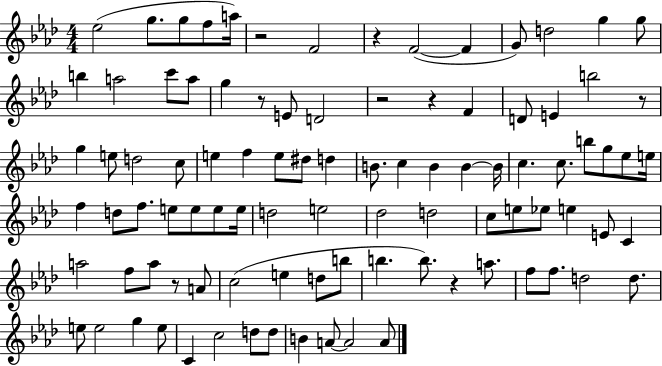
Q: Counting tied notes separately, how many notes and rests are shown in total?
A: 95